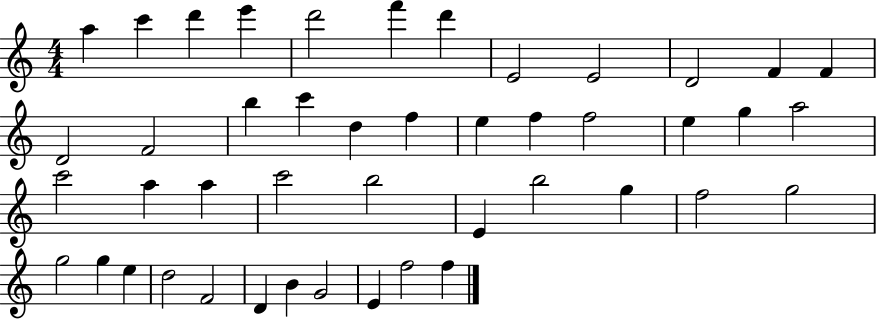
{
  \clef treble
  \numericTimeSignature
  \time 4/4
  \key c \major
  a''4 c'''4 d'''4 e'''4 | d'''2 f'''4 d'''4 | e'2 e'2 | d'2 f'4 f'4 | \break d'2 f'2 | b''4 c'''4 d''4 f''4 | e''4 f''4 f''2 | e''4 g''4 a''2 | \break c'''2 a''4 a''4 | c'''2 b''2 | e'4 b''2 g''4 | f''2 g''2 | \break g''2 g''4 e''4 | d''2 f'2 | d'4 b'4 g'2 | e'4 f''2 f''4 | \break \bar "|."
}